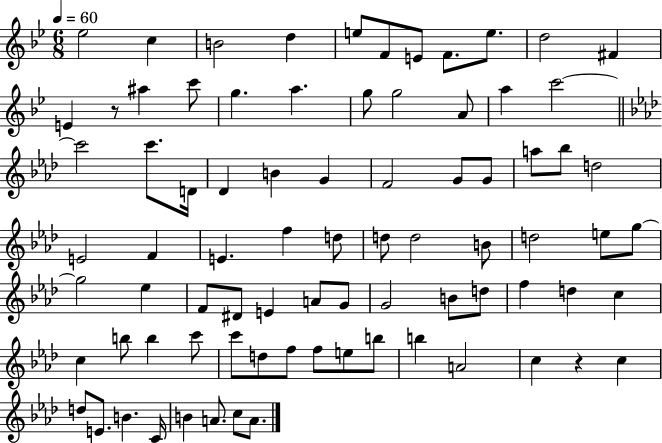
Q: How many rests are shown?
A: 2